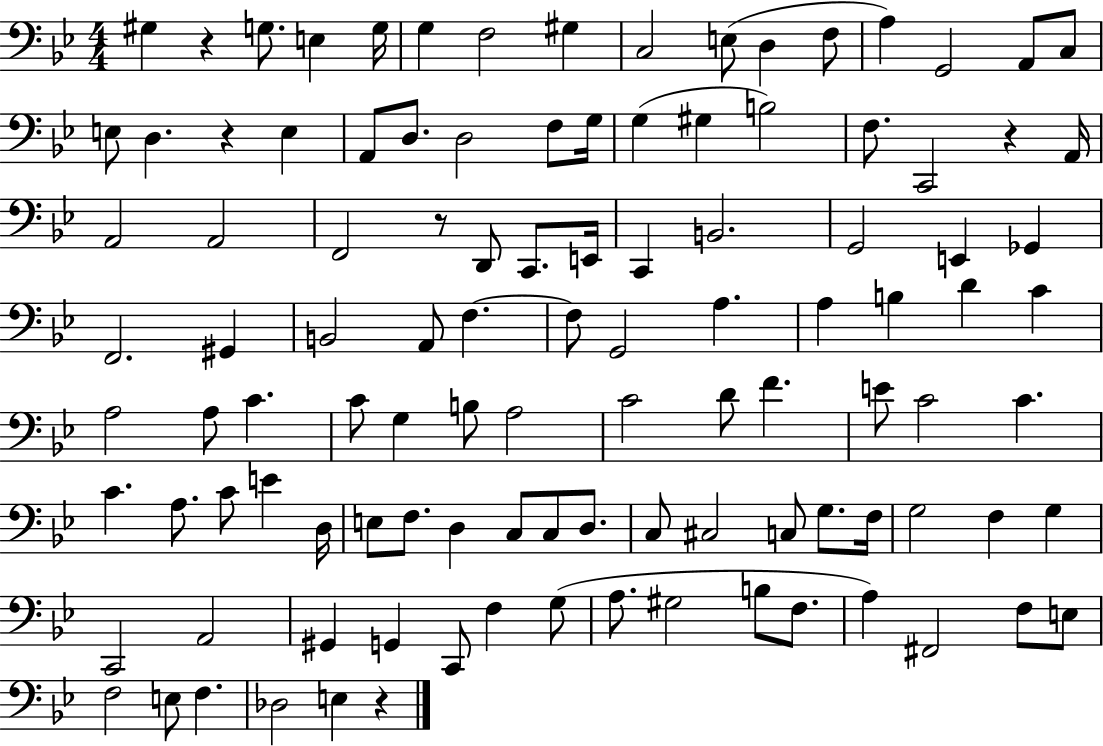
G#3/q R/q G3/e. E3/q G3/s G3/q F3/h G#3/q C3/h E3/e D3/q F3/e A3/q G2/h A2/e C3/e E3/e D3/q. R/q E3/q A2/e D3/e. D3/h F3/e G3/s G3/q G#3/q B3/h F3/e. C2/h R/q A2/s A2/h A2/h F2/h R/e D2/e C2/e. E2/s C2/q B2/h. G2/h E2/q Gb2/q F2/h. G#2/q B2/h A2/e F3/q. F3/e G2/h A3/q. A3/q B3/q D4/q C4/q A3/h A3/e C4/q. C4/e G3/q B3/e A3/h C4/h D4/e F4/q. E4/e C4/h C4/q. C4/q. A3/e. C4/e E4/q D3/s E3/e F3/e. D3/q C3/e C3/e D3/e. C3/e C#3/h C3/e G3/e. F3/s G3/h F3/q G3/q C2/h A2/h G#2/q G2/q C2/e F3/q G3/e A3/e. G#3/h B3/e F3/e. A3/q F#2/h F3/e E3/e F3/h E3/e F3/q. Db3/h E3/q R/q